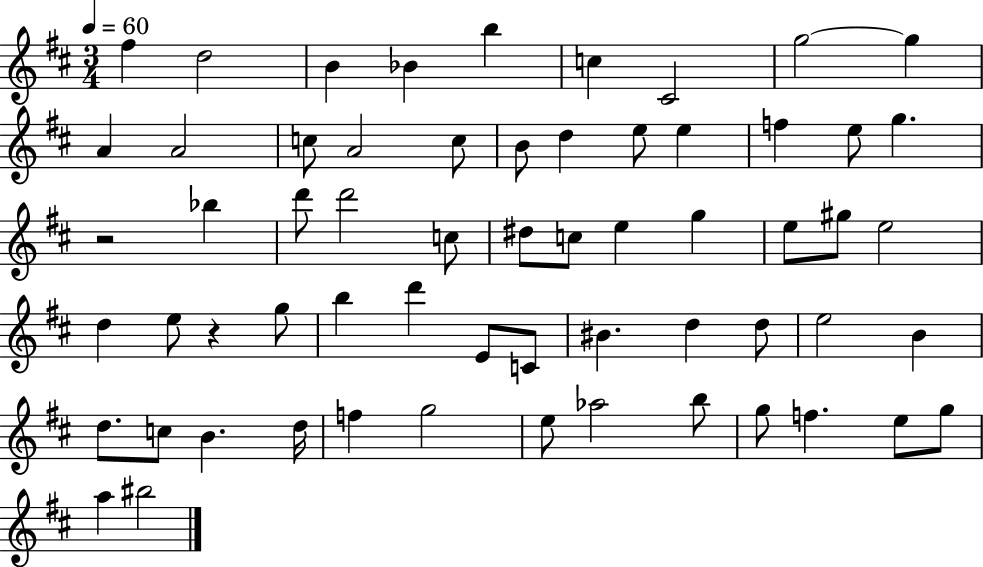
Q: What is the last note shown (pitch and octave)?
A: B#5